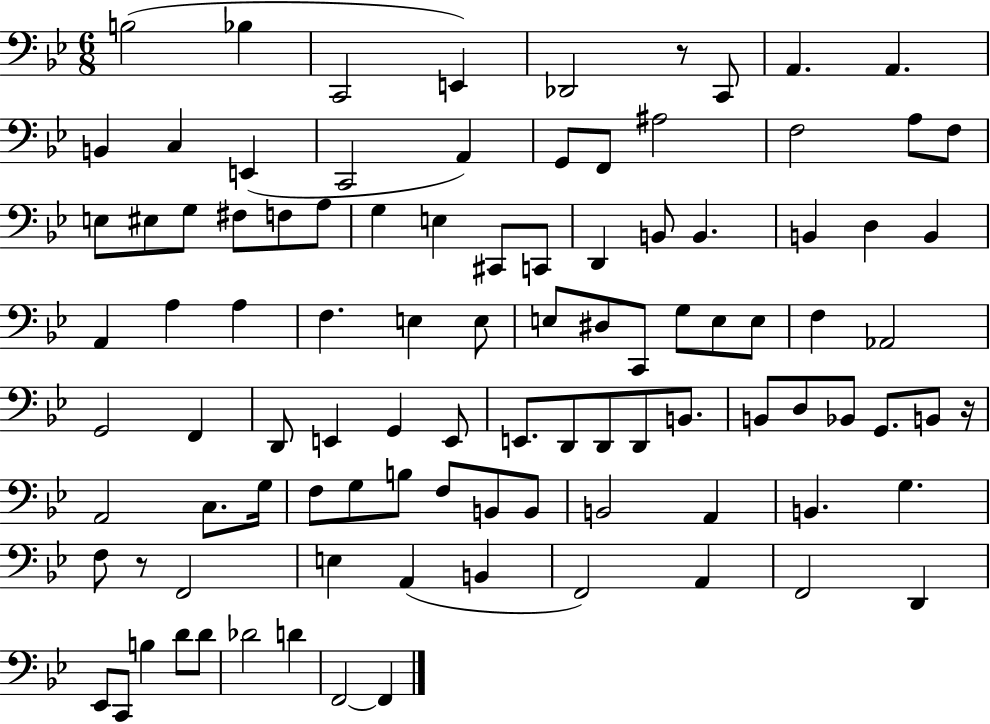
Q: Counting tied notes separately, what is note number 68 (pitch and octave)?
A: G3